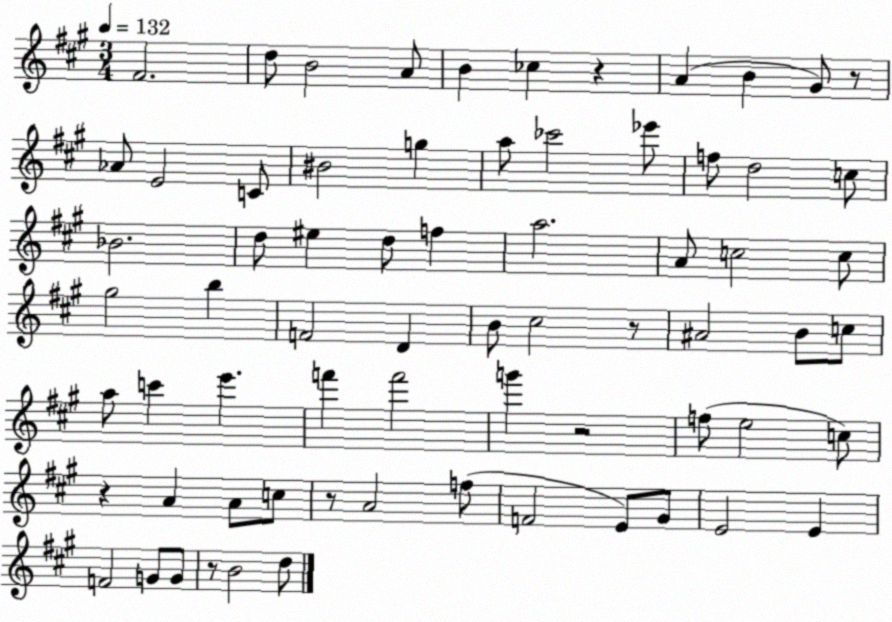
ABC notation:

X:1
T:
M:3/4
L:1/8
Q:1/4=132
K:A
F6 | d B4 A | B2 _c2 z2 | (A2 B2 G) z |
_A E4 =C | ^B4 =g2 | a _c'4 _e' | =f d4 =c |
_B6 | d ^e2 d =f2 | a6 | A =c4 =c |
g4 b2 | =F4 D2 | B c4 z | ^A4 B =c |
a =c'2 e'3 | =f'2 =f'4 | =g'2 z4 | (=f e4 =c) |
z2 A2 A =c | z A4 (=f | =F4 E) G | E4 E2 |
=F4 =G =G | z B4 d |]